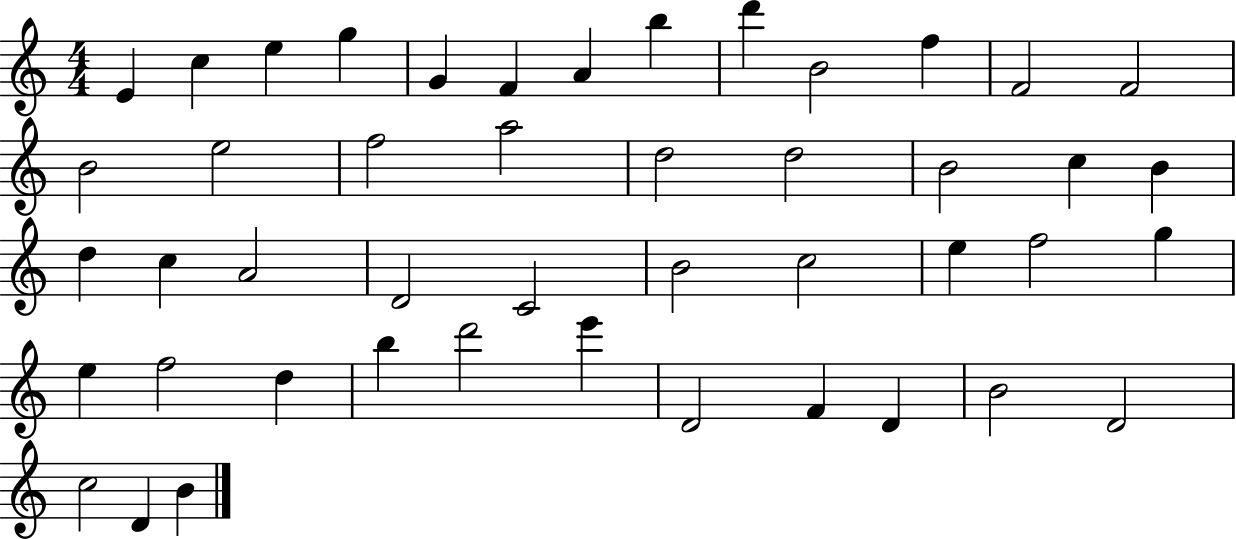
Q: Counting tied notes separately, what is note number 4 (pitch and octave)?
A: G5